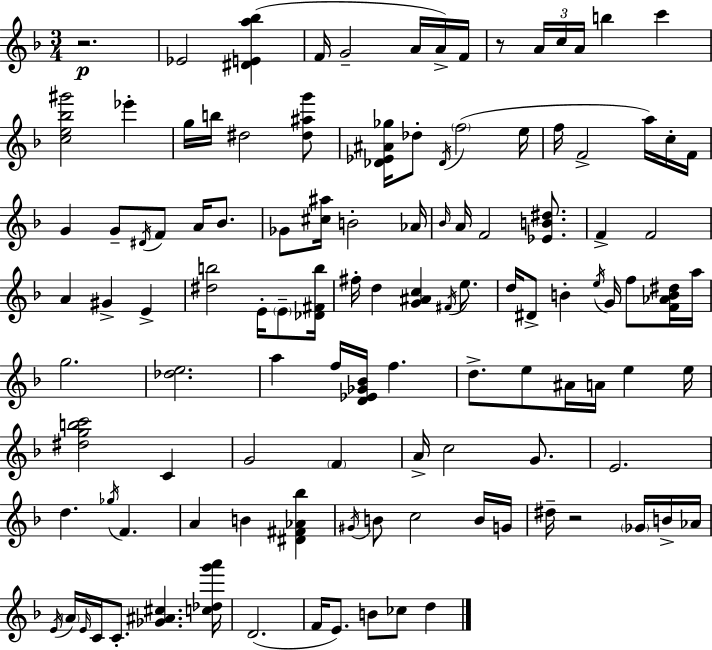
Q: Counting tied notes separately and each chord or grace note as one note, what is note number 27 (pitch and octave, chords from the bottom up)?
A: C5